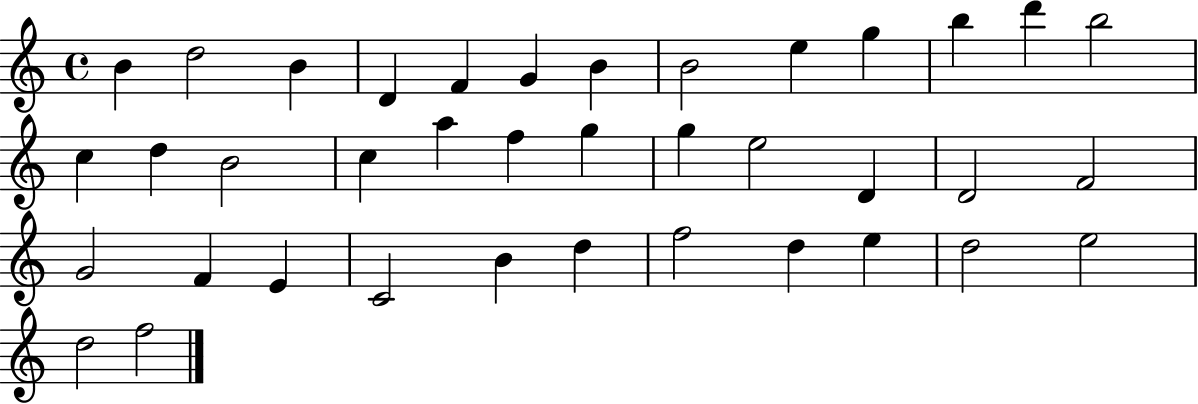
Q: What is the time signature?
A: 4/4